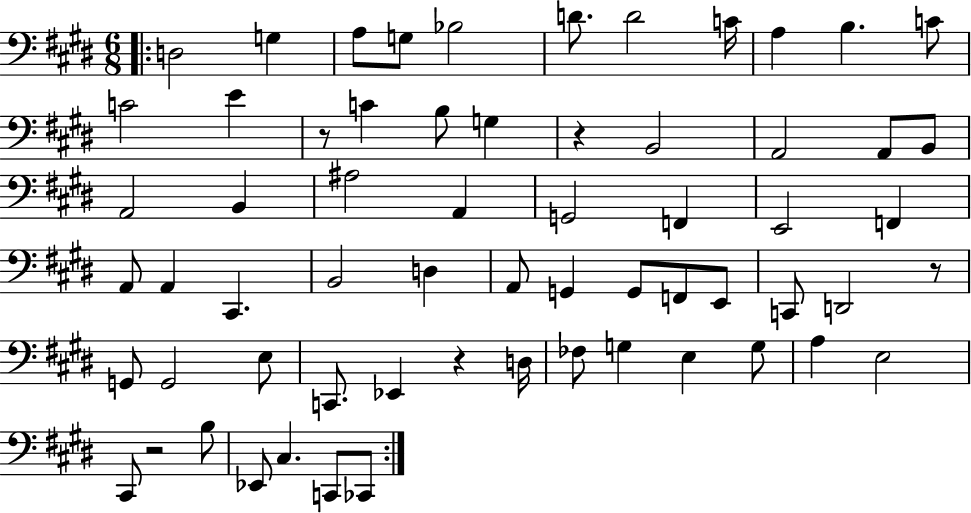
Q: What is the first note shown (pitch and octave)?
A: D3